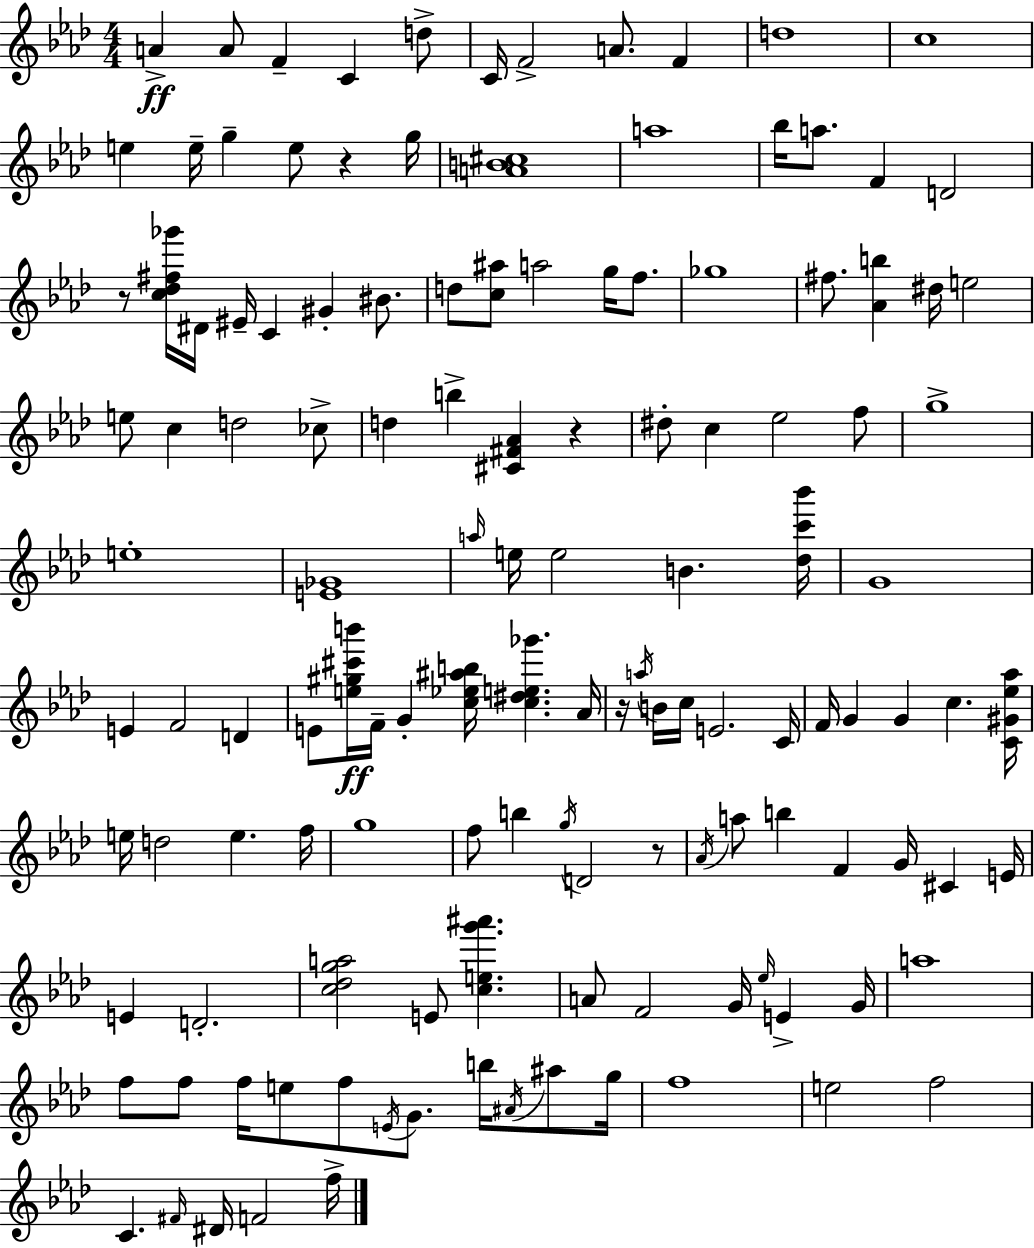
X:1
T:
M:4/4
L:1/8
K:Fm
!ff!!accent!=A2 =A !tenuto!F2 C2 !accent!=d | C/2 !accent!F4 =A3/2 F2 | =d8 | c8 |
=e2 !tenuto!=e/2 !tenuto!g2 =e z2 g/2 | [=A=B^c]8 | =a8 | b/2 =a3/2 F2 =D4 |
z [cd^f_g']/2 ^D/2 !tenuto!^E/2 C2 .^G2 ^B3/2 | =d [c^a] =a4 g/2 f3/2 | _g8 | ^f3/2 [A=b]2 ^d/2 =e4 |
=e c2 =d4 !accent!_c | =d2 !accent!=b2 [^C^FA]2 z2 | .^d c2 e4 f | !accent!g8 |
.=e8 | [=E_G]8 | {=a/2} =e/2 =e4 =B3 [dc'_b']/2 | G8 |
=E2 F4 =D2 | =E !ff![=e^g^c'=b']/2 !tenuto!F/2 .=G2 [=c_e^a=b]/2 [=c^d=e_g']3 _A/2 | z/2 {/=a/2} =B/2 c/2 =E6 C/2 | F/2 G2 G2 c3 [C^Gea]/2 |
=e/2 =d4 =e3 f/2 | g8 | f =b2 {/g/2} =D4 z | {/A/2} =a =b2 F2 G/2 ^C2 =E/2 |
=E2 .=D6 | [cdg=a]4 =E [c=eg'^a']3 | =A F4 G/2 {e/2} !accent!=E2 G/2 | =a8 |
f f f/2 =e f {/=E/2} G3/2 =b/2 {/^A/2} ^a g/2 | f8 | =e4 f4 | C3 {^F/2} ^D/2 =F4 !accent!=f/2 |]